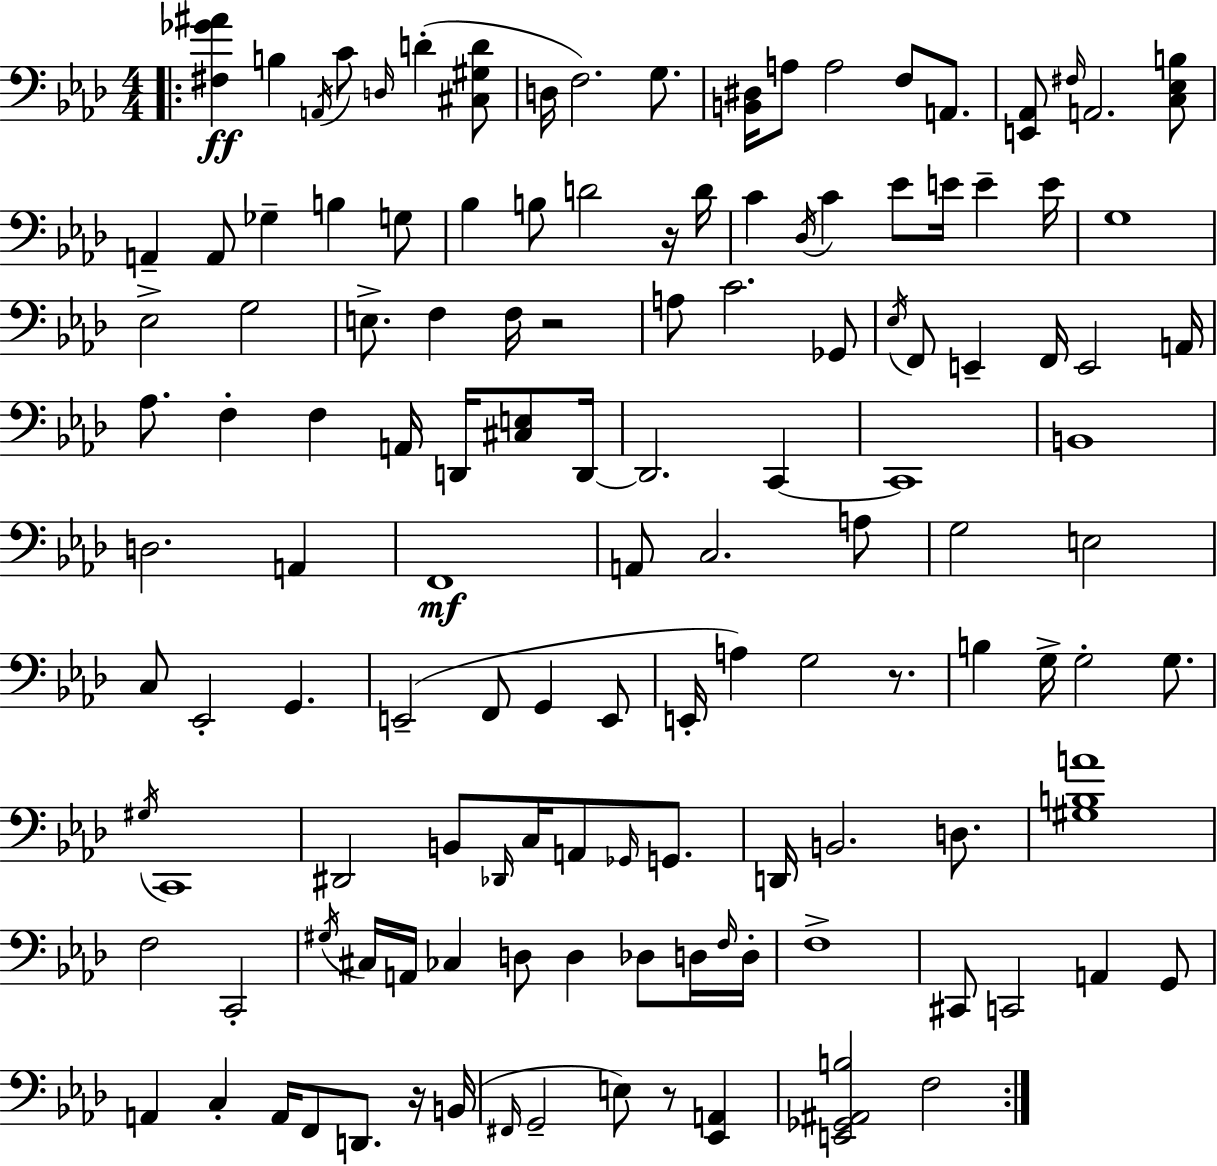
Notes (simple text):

[F#3,Gb4,A#4]/q B3/q {A2/s} C4/e {D3/s} D4/q [C#3,G#3,D4]/e D3/s F3/h. G3/e. [B2,D#3]/s A3/e A3/h F3/e A2/e. [E2,Ab2]/e {F#3/s} A2/h. [C3,Eb3,B3]/e A2/q A2/e Gb3/q B3/q G3/e Bb3/q B3/e D4/h R/s D4/s C4/q {Db3/s} C4/q Eb4/e E4/s E4/q E4/s G3/w Eb3/h G3/h E3/e. F3/q F3/s R/h A3/e C4/h. Gb2/e {Eb3/s} F2/e E2/q F2/s E2/h A2/s Ab3/e. F3/q F3/q A2/s D2/s [C#3,E3]/e D2/s D2/h. C2/q C2/w B2/w D3/h. A2/q F2/w A2/e C3/h. A3/e G3/h E3/h C3/e Eb2/h G2/q. E2/h F2/e G2/q E2/e E2/s A3/q G3/h R/e. B3/q G3/s G3/h G3/e. {G#3/s} C2/w D#2/h B2/e {Db2/s} C3/s A2/e {Gb2/s} G2/e. D2/s B2/h. D3/e. [G#3,B3,A4]/w F3/h C2/h {G#3/s} C#3/s A2/s Cb3/q D3/e D3/q Db3/e D3/s {F3/s} D3/s F3/w C#2/e C2/h A2/q G2/e A2/q C3/q A2/s F2/e D2/e. R/s B2/s {F#2/s} G2/h E3/e R/e [Eb2,A2]/q [E2,Gb2,A#2,B3]/h F3/h